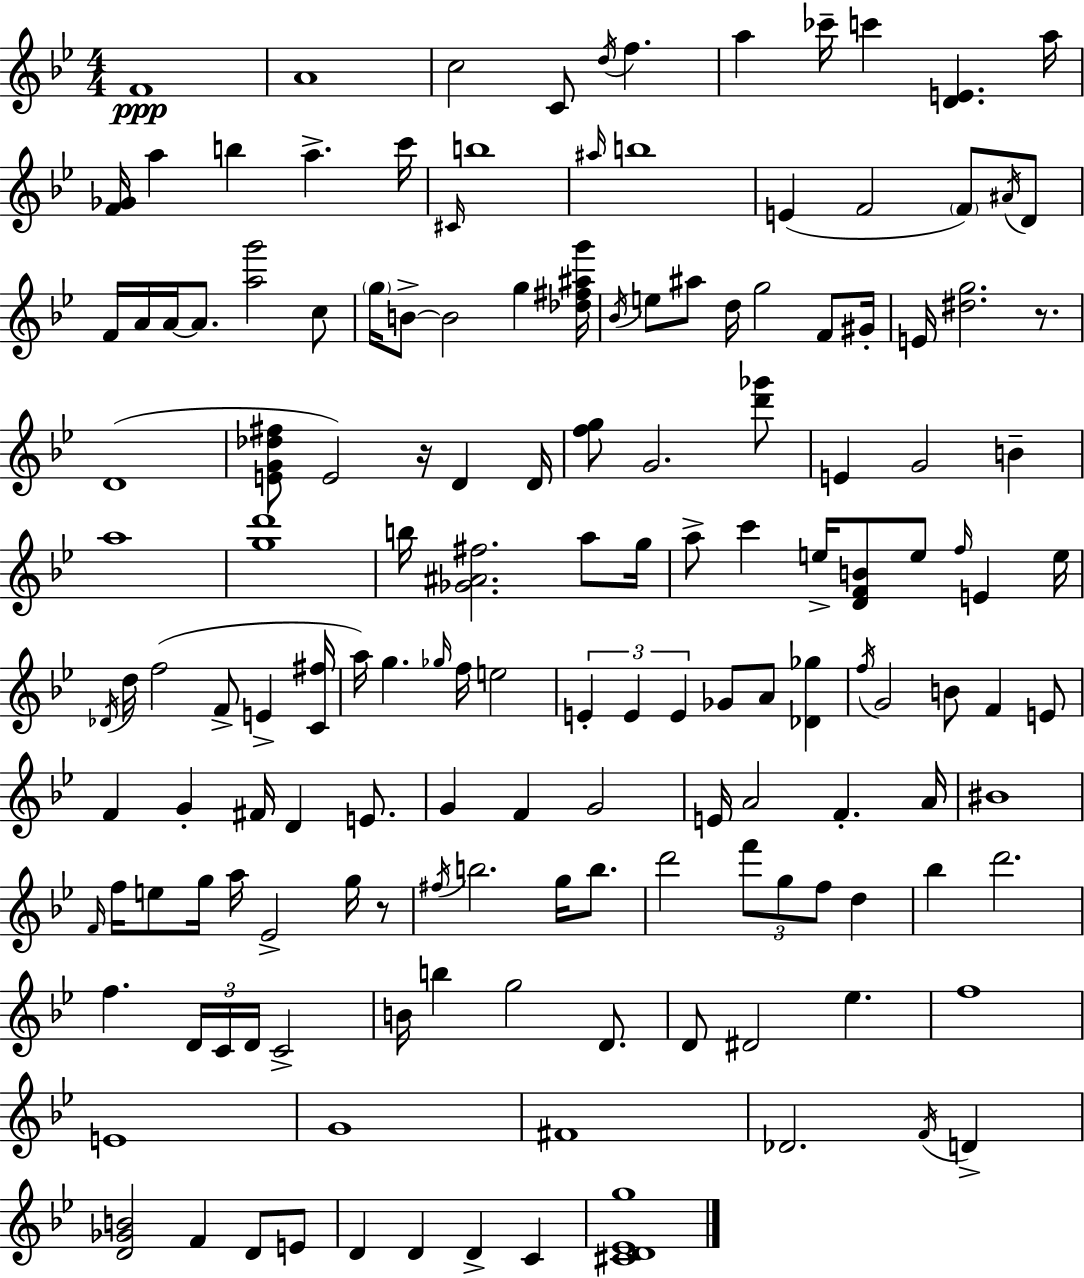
{
  \clef treble
  \numericTimeSignature
  \time 4/4
  \key g \minor
  f'1\ppp | a'1 | c''2 c'8 \acciaccatura { d''16 } f''4. | a''4 ces'''16-- c'''4 <d' e'>4. a''16 | \break <f' ges'>16 a''4 b''4 a''4.-> c'''16 | \grace { cis'16 } b''1 | \grace { ais''16 } b''1 | e'4( f'2 \parenthesize f'8) \acciaccatura { ais'16 } d'8 | \break f'16 a'16 a'16~ a'8. <a'' g'''>2 c''8 | \parenthesize g''16 b'8->~ b'2 g''4 <des'' fis'' ais'' g'''>16 | \acciaccatura { bes'16 } e''8 ais''8 d''16 g''2 f'8 gis'16-. | e'16 <dis'' g''>2. r8. | \break d'1( | <e' g' des'' fis''>8 e'2) r16 d'4 d'16 | <f'' g''>8 g'2. <d''' ges'''>8 | e'4 g'2 b'4-- | \break a''1 | <g'' d'''>1 | b''16 <ges' ais' fis''>2. a''8 g''16 | a''8-> c'''4 e''16-> <d' f' b'>8 e''8 \grace { f''16 } e'4 e''16 | \break \acciaccatura { des'16 } d''16 f''2( f'8-> e'4-> <c' fis''>16 | a''16) g''4. \grace { ges''16 } f''16 e''2 | \tuplet 3/2 { e'4-. e'4 e'4 } ges'8 a'8 <des' ges''>4 | \acciaccatura { f''16 } g'2 b'8 f'4 e'8 | \break f'4 g'4-. fis'16 d'4 e'8. | g'4 f'4 g'2 | e'16 a'2 f'4.-. a'16 | bis'1 | \break \grace { f'16 } f''16 e''8 g''16 a''16 ees'2-> g''16 r8 | \acciaccatura { fis''16 } b''2. g''16 b''8. | d'''2 \tuplet 3/2 { f'''8 g''8 f''8 } d''4 | bes''4 d'''2. | \break f''4. \tuplet 3/2 { d'16 c'16 d'16 } c'2-> | b'16 b''4 g''2 d'8. | d'8 dis'2 ees''4. | f''1 | \break e'1 | g'1 | fis'1 | des'2. \acciaccatura { f'16 } d'4-> | \break <d' ges' b'>2 f'4 d'8 e'8 | d'4 d'4 d'4-> c'4 | <cis' d' ees' g''>1 | \bar "|."
}